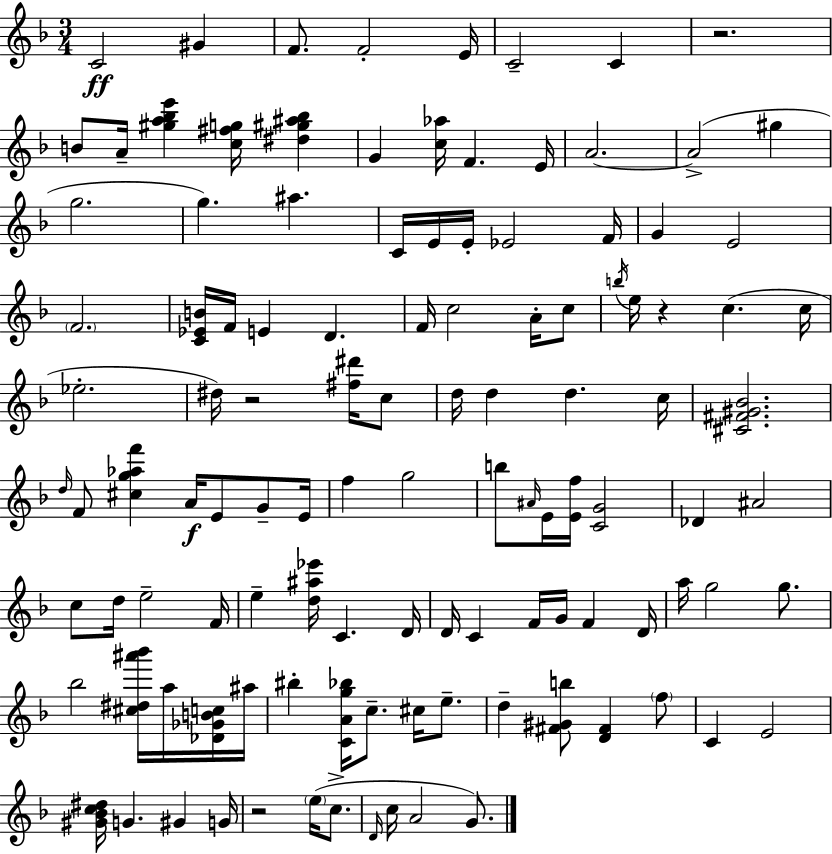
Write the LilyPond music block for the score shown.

{
  \clef treble
  \numericTimeSignature
  \time 3/4
  \key d \minor
  c'2\ff gis'4 | f'8. f'2-. e'16 | c'2-- c'4 | r2. | \break b'8 a'16-- <gis'' a'' bes'' e'''>4 <c'' fis'' g''>16 <dis'' gis'' ais'' bes''>4 | g'4 <c'' aes''>16 f'4. e'16 | a'2.~ | a'2->( gis''4 | \break g''2. | g''4.) ais''4. | c'16 e'16 e'16-. ees'2 f'16 | g'4 e'2 | \break \parenthesize f'2. | <c' ees' b'>16 f'16 e'4 d'4. | f'16 c''2 a'16-. c''8 | \acciaccatura { b''16 } e''16 r4 c''4.( c''16 | \break ees''2.-. | dis''16) r2 <fis'' dis'''>16 c''8 | d''16 d''4 d''4. c''16 | <cis' fis' gis' bes'>2. | \break \grace { d''16 } f'8 <cis'' g'' aes'' f'''>4 a'16\f e'8 g'8-- e'16 | f''4 g''2 | b''8 \grace { ais'16 } e'16 <e' f''>16 <c' g'>2 | des'4 ais'2 | \break c''8 d''16 e''2-- f'16 | e''4-- <d'' ais'' ees'''>16 c'4. d'16 | d'16 c'4 f'16 g'16 f'4 d'16 | a''16 g''2 g''8. | \break bes''2 <cis'' dis'' ais''' bes'''>16 a''16 <des' ges' b' c''>16 ais''16 | bis''4-. <c' a' g'' bes''>16 c''8.-- cis''16 e''8.-- | d''4-- <fis' gis' b''>8 <d' fis'>4 \parenthesize f''8 | c'4 e'2 | \break <gis' bes' c'' dis''>16 g'4. gis'4 g'16 | r2 \parenthesize e''16( c''8.-> | \grace { d'16 } c''16 a'2 g'8.) | \bar "|."
}